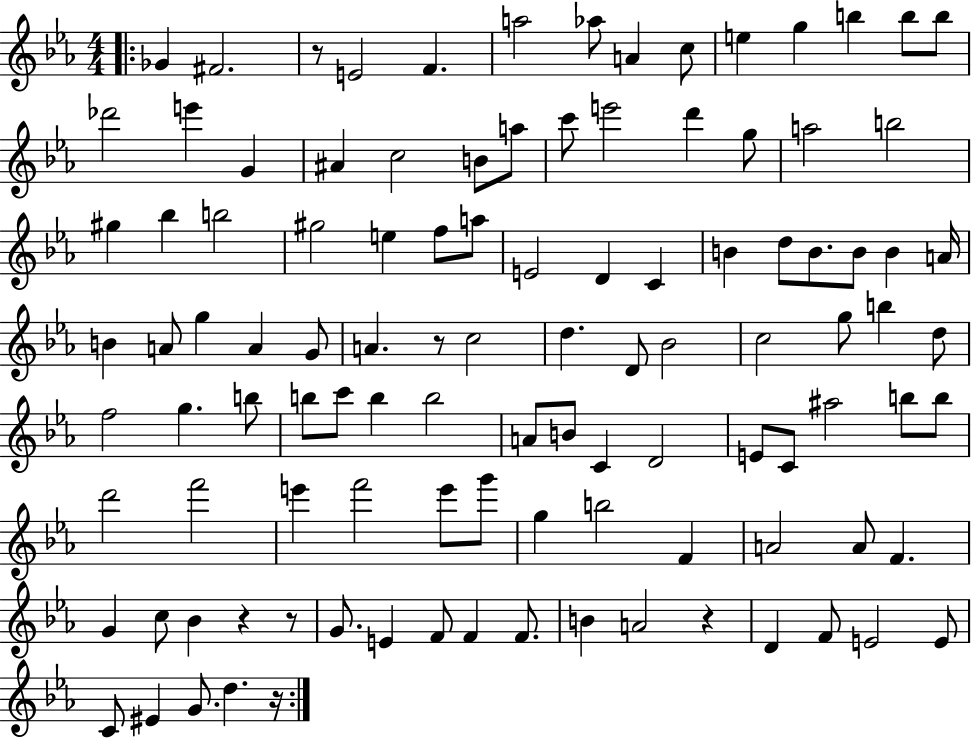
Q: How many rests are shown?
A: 6